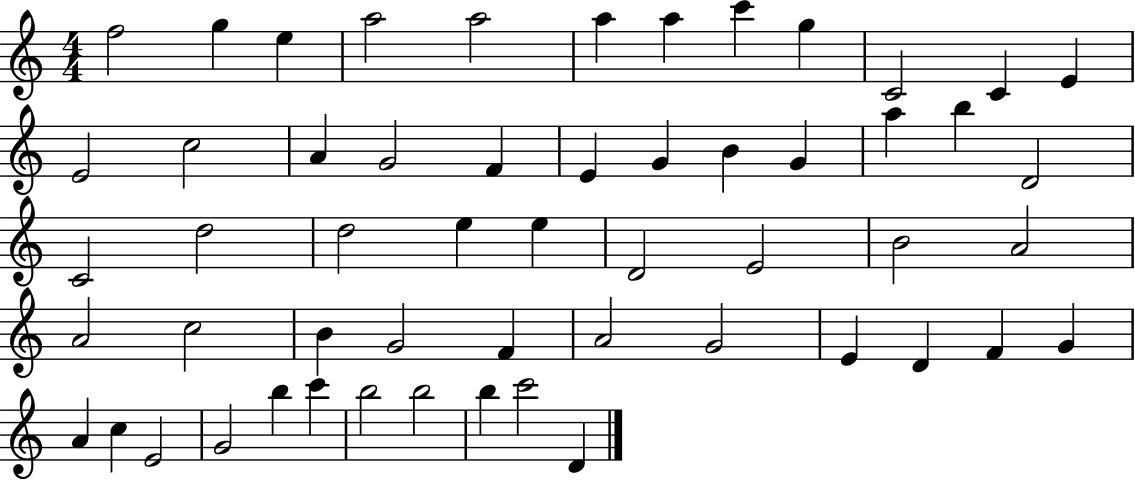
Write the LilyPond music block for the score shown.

{
  \clef treble
  \numericTimeSignature
  \time 4/4
  \key c \major
  f''2 g''4 e''4 | a''2 a''2 | a''4 a''4 c'''4 g''4 | c'2 c'4 e'4 | \break e'2 c''2 | a'4 g'2 f'4 | e'4 g'4 b'4 g'4 | a''4 b''4 d'2 | \break c'2 d''2 | d''2 e''4 e''4 | d'2 e'2 | b'2 a'2 | \break a'2 c''2 | b'4 g'2 f'4 | a'2 g'2 | e'4 d'4 f'4 g'4 | \break a'4 c''4 e'2 | g'2 b''4 c'''4 | b''2 b''2 | b''4 c'''2 d'4 | \break \bar "|."
}